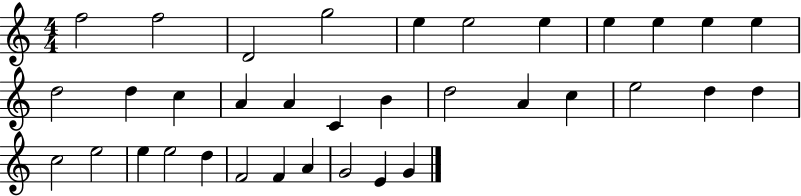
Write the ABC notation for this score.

X:1
T:
M:4/4
L:1/8
K:C
f4 f4 | D4 g4 | e2 e4 e2 | e2 e2 e2 e2 |
d4 d2 c2 | A2 A2 C2 B2 | d4 A2 c2 | e4 d2 d2 |
c4 e4 | e2 e4 d2 | F4 F2 A2 | G4 E2 G2 |]